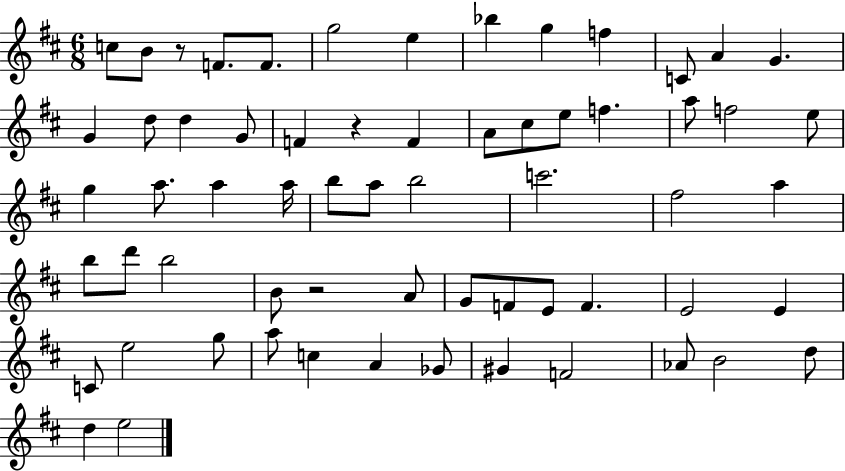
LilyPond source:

{
  \clef treble
  \numericTimeSignature
  \time 6/8
  \key d \major
  c''8 b'8 r8 f'8. f'8. | g''2 e''4 | bes''4 g''4 f''4 | c'8 a'4 g'4. | \break g'4 d''8 d''4 g'8 | f'4 r4 f'4 | a'8 cis''8 e''8 f''4. | a''8 f''2 e''8 | \break g''4 a''8. a''4 a''16 | b''8 a''8 b''2 | c'''2. | fis''2 a''4 | \break b''8 d'''8 b''2 | b'8 r2 a'8 | g'8 f'8 e'8 f'4. | e'2 e'4 | \break c'8 e''2 g''8 | a''8 c''4 a'4 ges'8 | gis'4 f'2 | aes'8 b'2 d''8 | \break d''4 e''2 | \bar "|."
}